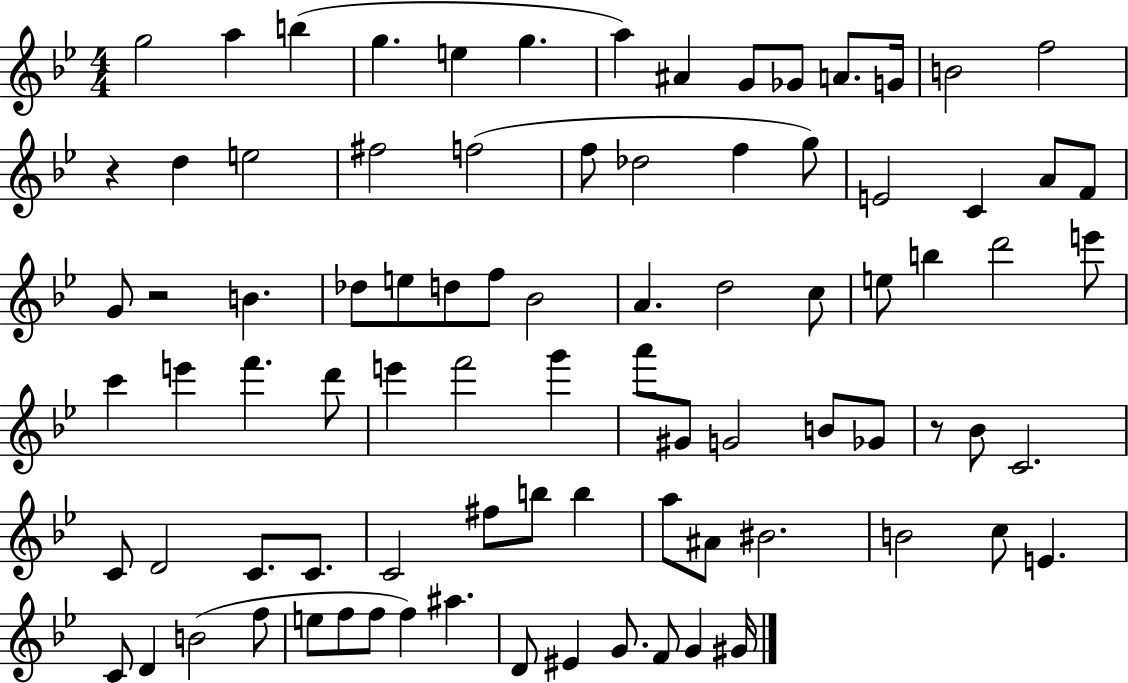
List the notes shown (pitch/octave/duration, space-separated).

G5/h A5/q B5/q G5/q. E5/q G5/q. A5/q A#4/q G4/e Gb4/e A4/e. G4/s B4/h F5/h R/q D5/q E5/h F#5/h F5/h F5/e Db5/h F5/q G5/e E4/h C4/q A4/e F4/e G4/e R/h B4/q. Db5/e E5/e D5/e F5/e Bb4/h A4/q. D5/h C5/e E5/e B5/q D6/h E6/e C6/q E6/q F6/q. D6/e E6/q F6/h G6/q A6/e G#4/e G4/h B4/e Gb4/e R/e Bb4/e C4/h. C4/e D4/h C4/e. C4/e. C4/h F#5/e B5/e B5/q A5/e A#4/e B#4/h. B4/h C5/e E4/q. C4/e D4/q B4/h F5/e E5/e F5/e F5/e F5/q A#5/q. D4/e E#4/q G4/e. F4/e G4/q G#4/s